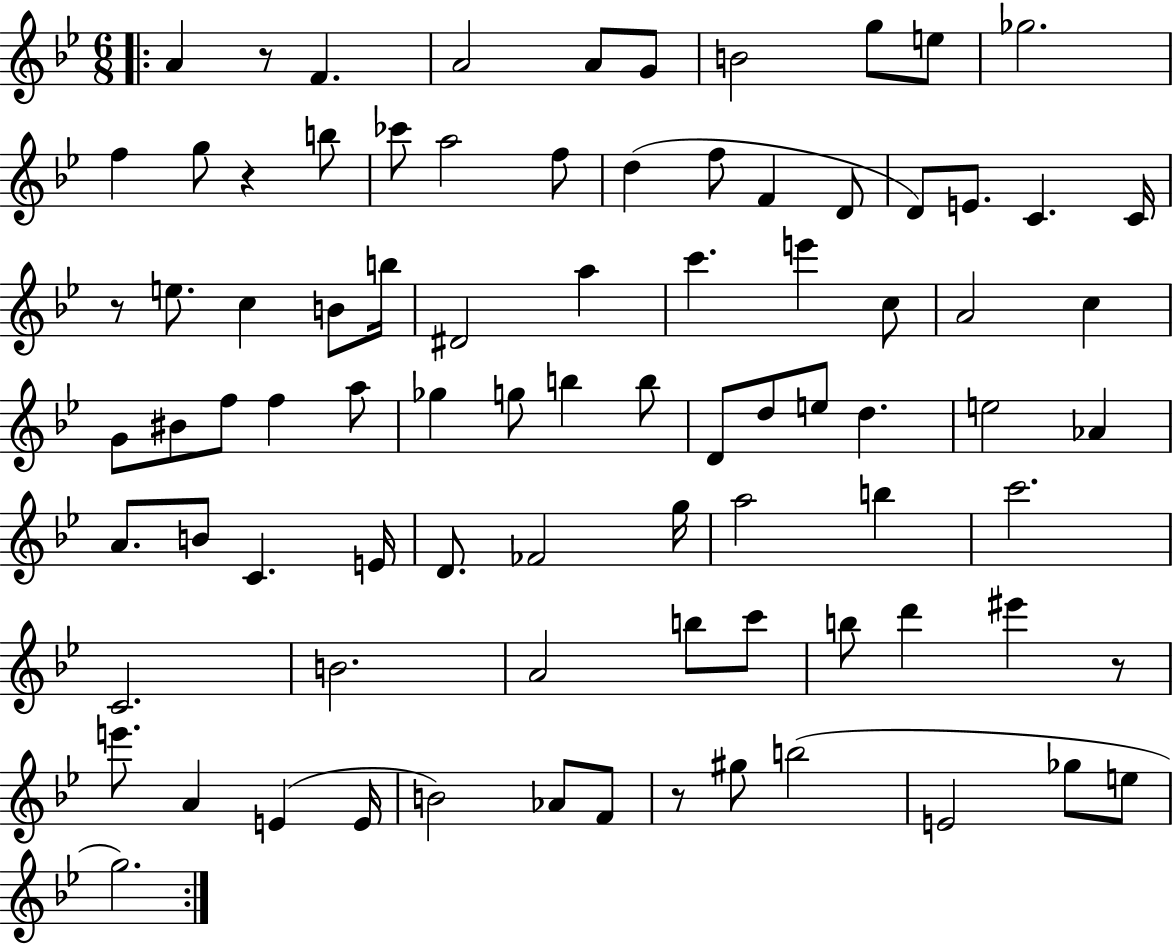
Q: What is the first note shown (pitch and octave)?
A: A4